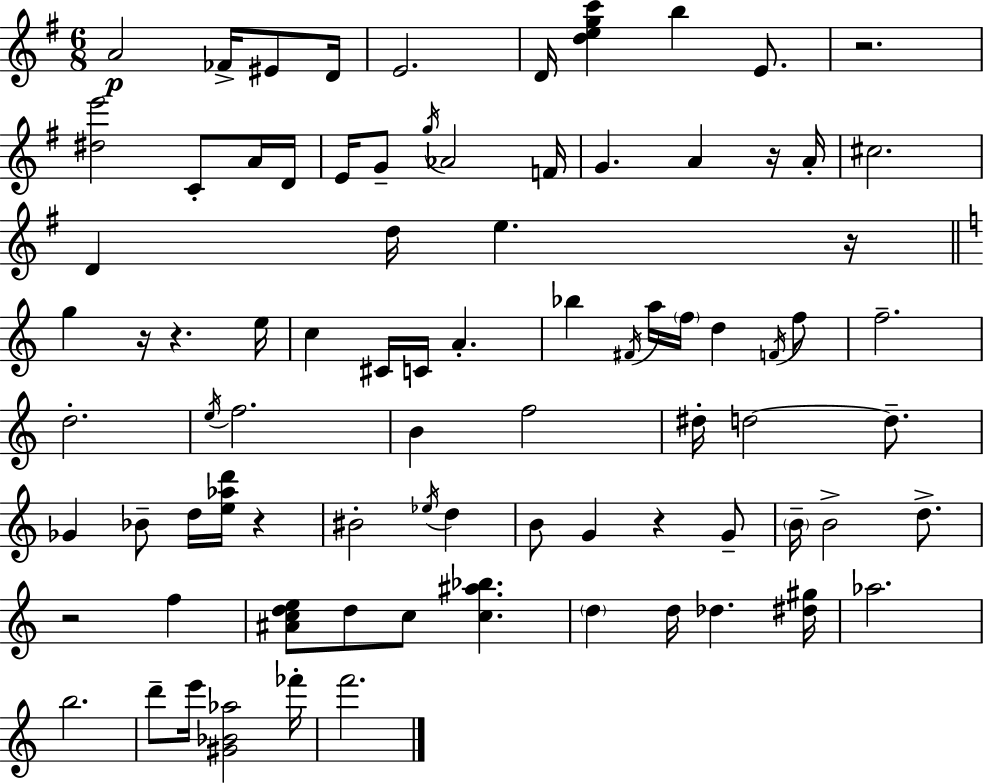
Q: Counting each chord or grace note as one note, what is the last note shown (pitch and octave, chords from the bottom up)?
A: F6